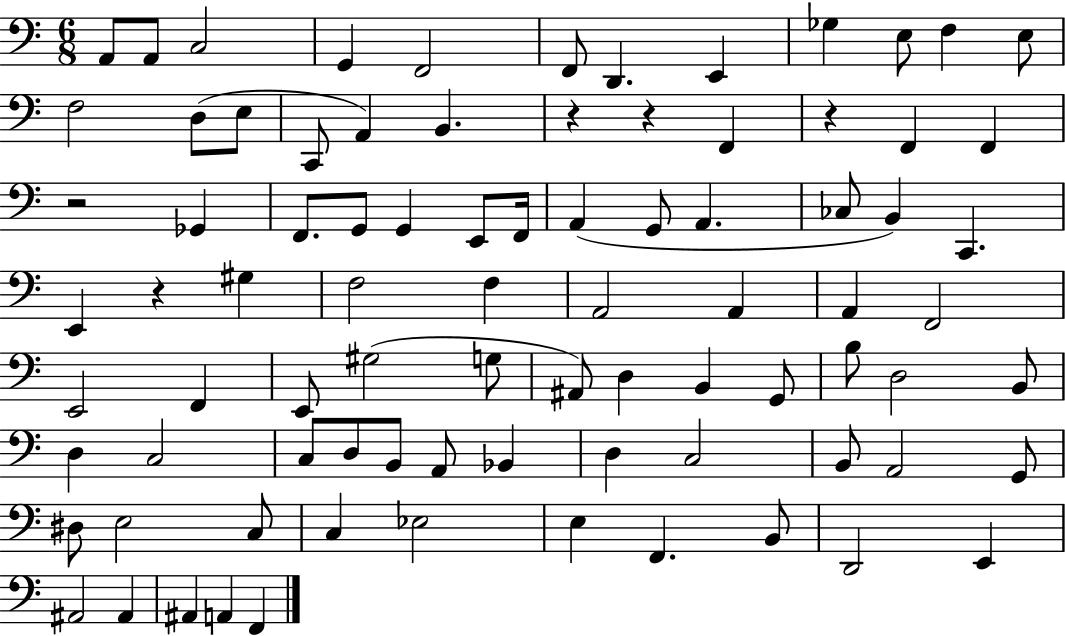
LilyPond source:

{
  \clef bass
  \numericTimeSignature
  \time 6/8
  \key c \major
  a,8 a,8 c2 | g,4 f,2 | f,8 d,4. e,4 | ges4 e8 f4 e8 | \break f2 d8( e8 | c,8 a,4) b,4. | r4 r4 f,4 | r4 f,4 f,4 | \break r2 ges,4 | f,8. g,8 g,4 e,8 f,16 | a,4( g,8 a,4. | ces8 b,4) c,4. | \break e,4 r4 gis4 | f2 f4 | a,2 a,4 | a,4 f,2 | \break e,2 f,4 | e,8 gis2( g8 | ais,8) d4 b,4 g,8 | b8 d2 b,8 | \break d4 c2 | c8 d8 b,8 a,8 bes,4 | d4 c2 | b,8 a,2 g,8 | \break dis8 e2 c8 | c4 ees2 | e4 f,4. b,8 | d,2 e,4 | \break ais,2 ais,4 | ais,4 a,4 f,4 | \bar "|."
}